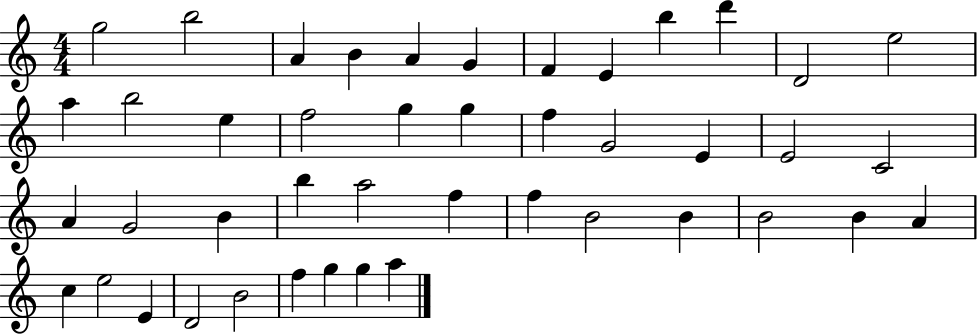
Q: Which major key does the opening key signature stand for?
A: C major